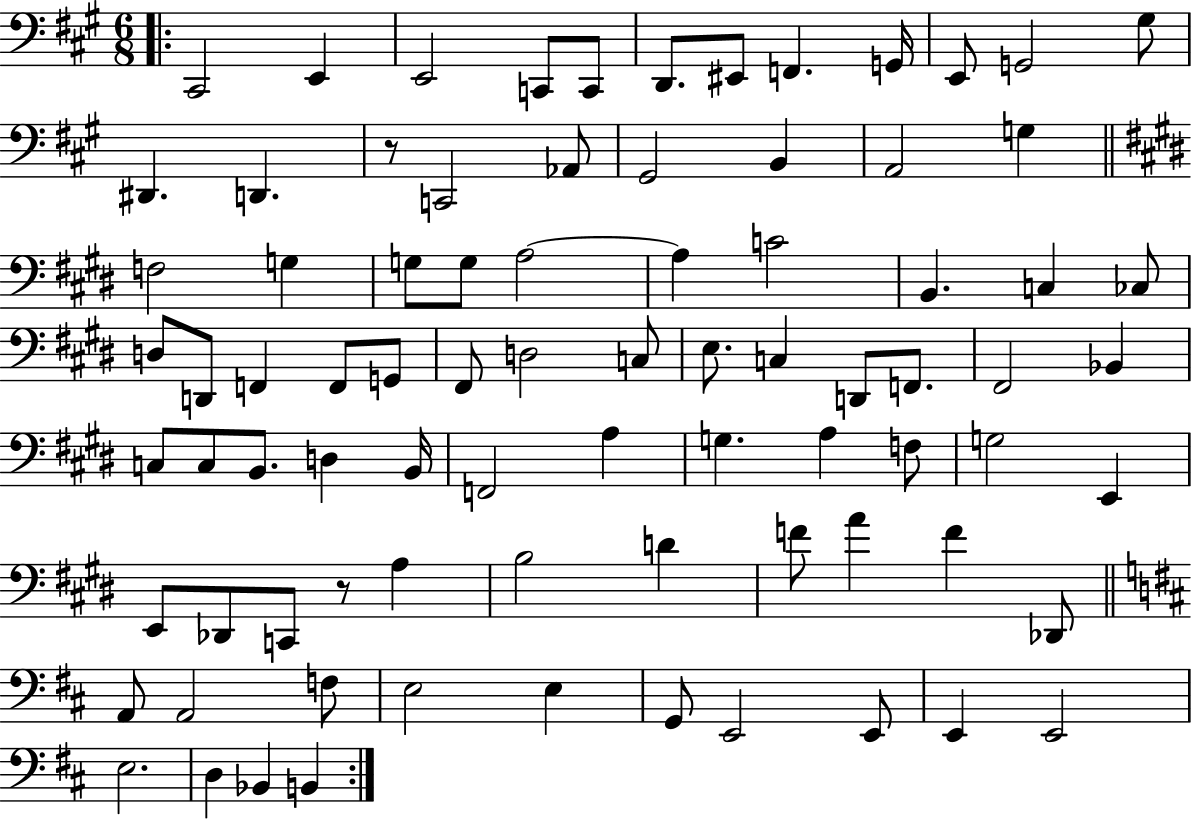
{
  \clef bass
  \numericTimeSignature
  \time 6/8
  \key a \major
  \repeat volta 2 { \bar ".|:" cis,2 e,4 | e,2 c,8 c,8 | d,8. eis,8 f,4. g,16 | e,8 g,2 gis8 | \break dis,4. d,4. | r8 c,2 aes,8 | gis,2 b,4 | a,2 g4 | \break \bar "||" \break \key e \major f2 g4 | g8 g8 a2~ | a4 c'2 | b,4. c4 ces8 | \break d8 d,8 f,4 f,8 g,8 | fis,8 d2 c8 | e8. c4 d,8 f,8. | fis,2 bes,4 | \break c8 c8 b,8. d4 b,16 | f,2 a4 | g4. a4 f8 | g2 e,4 | \break e,8 des,8 c,8 r8 a4 | b2 d'4 | f'8 a'4 f'4 des,8 | \bar "||" \break \key b \minor a,8 a,2 f8 | e2 e4 | g,8 e,2 e,8 | e,4 e,2 | \break e2. | d4 bes,4 b,4 | }
}